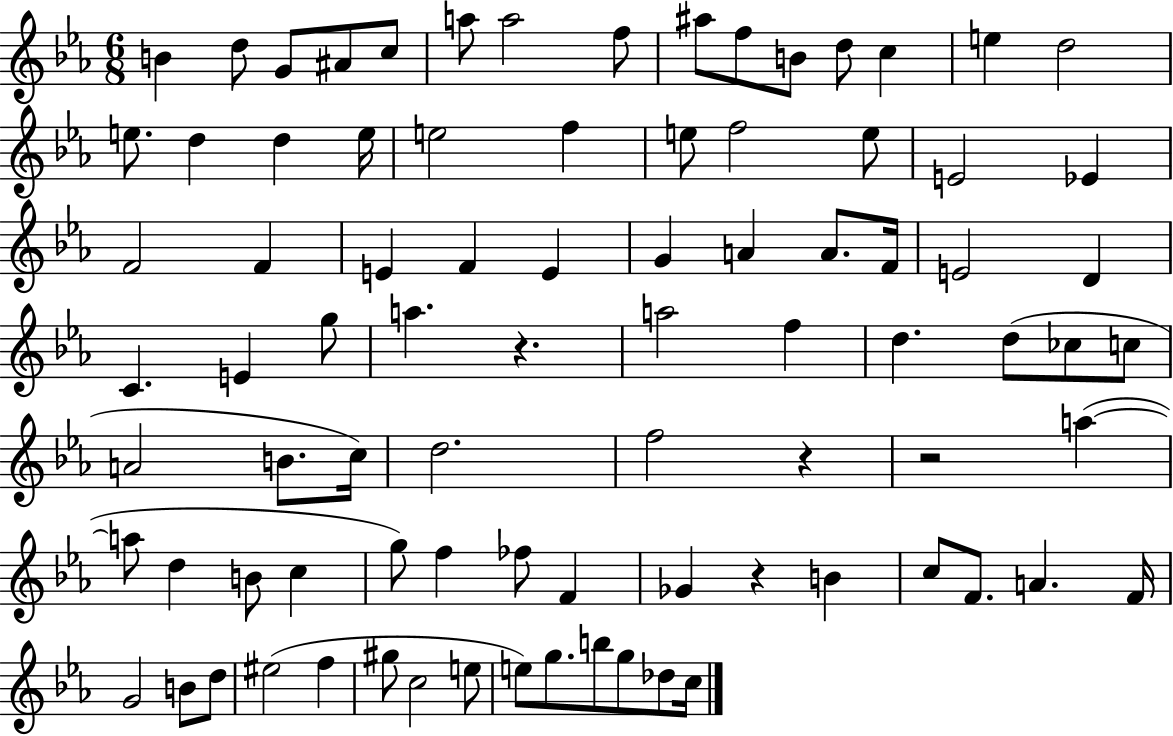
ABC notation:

X:1
T:
M:6/8
L:1/8
K:Eb
=B2 d G ^A c | =a =a4 f | ^a f =B d c2 | =e2 d4 |
=e3/2 d2 d2 =e/2 | =e4 f2 | =e f4 =e | =E4 _E2 |
F4 F2 | =E2 F2 =E2 | G2 =A2 =A3/2 F/2 | =E4 D2 |
C3 =E2 g | =a3 z3 | =a4 f2 | d3 (d _c =c |
=A4 =B3/2 c/2) | d6 | f4 z2 | z4 (=a2- |
=a d2 =B c2 | g) f2 _f =F2 | _G2 z2 =B2 | c F3/2 =A3 F/2 |
G4 =B d | (^e4 f2 | ^g c4 =e | =e) g3/2 =b g _d c/2 |]